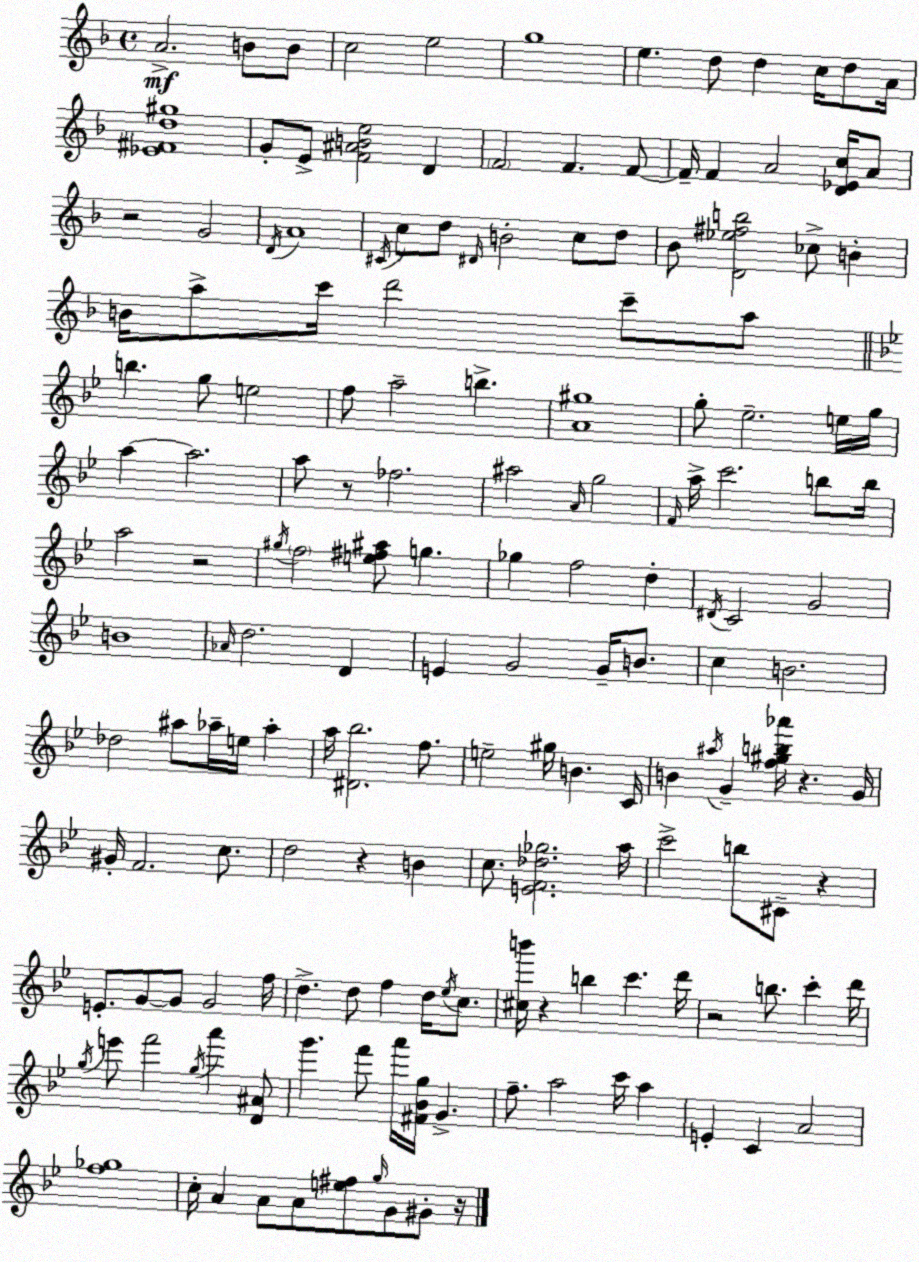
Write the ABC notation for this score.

X:1
T:
M:C
L:1/8
K:F
!mf!!accent!A6 =B =B | c4 e4 | g8 | e3 d d2 c/2 d A/2 |
[_E^Fd^g]8 | .G !accent!E [F^A=Be]4 D2 | F4 F3 F- | !tenuto!F/2 F2 A4 [D_Ec]/2 A |
z4 G4 | {/D/2} A8 | {/^C/2} =c d {^D/2} .=B4 =c =d | B [D_e^f=b]4 !accent!_c .=B2 |
=B/2 !accent!a c'/2 d'4 !tenuto!c' a ||
K:Bb
=b3 g =e4 | f !tenuto!a4 !accent!=b3 | [A^g]8 | .g !tenuto!e6 =e/2 g/2 |
a2- a6 | a z _f6 | ^a4 {=A/2} g4 | {F/2} !accent!a/2 c'6 =b =b/2 |
a4 z4 | {/^g/2} f4 [=e^f^a] =g3 | _g2 f4 .d2 | {/^D/2} C4 G4 |
=B8 | {_A/2} d6 D2 | =E2 G4 !tenuto!G/2 =B3/2 | c2 =B6 |
_d4 ^a !tenuto!_a/2 =e/2 ._a2 | a/2 [^Db]6 f3/2 | !tenuto!=e4 ^g/2 =B3 C/2 | =B2 {/^a/2} !tenuto!G2 [f^g=b_a']/2 z3 =G/2 |
.^G/2 F6 c3/2 | d4 z2 =B2 | c3/2 [=EF_d_g]6 a/2 | !accent!c'4 =b !tenuto!^C z2 |
.=E3/2 G- G G4 f/2 | !accent!d3 d f2 d/2 {/e/2} c3/2 | [^c=b']/2 z2 =b2 =c'3 d'/2 | z4 =b3/2 .c'2 d'/2 |
{/g/2} =e' f'4 {/g/2} a'2 [D^A] | g'3 f' a'/2 [^FBg]/2 !accent!G3 | !tenuto!f3/2 a4 c'/2 a2 | .=E2 C2 A4 |
[f_g]8 | .c/2 A2 A A [=e^f] {g/2} G .^G z/2 |]